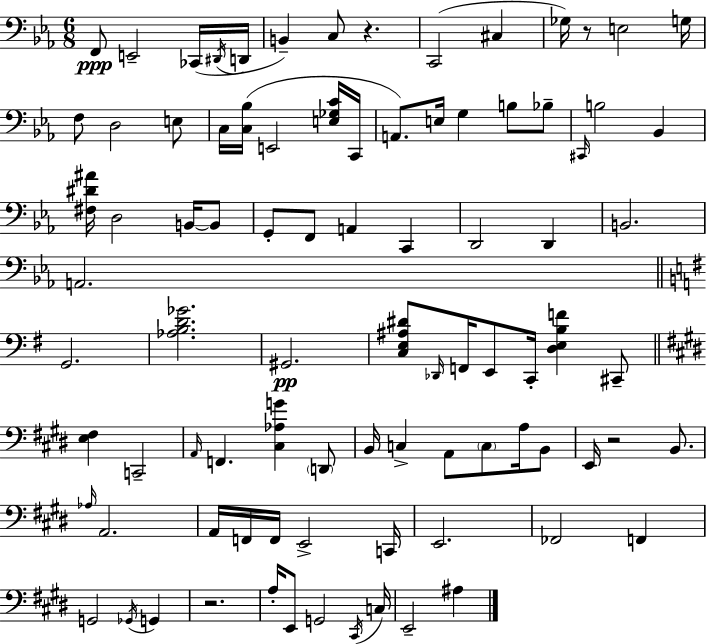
{
  \clef bass
  \numericTimeSignature
  \time 6/8
  \key ees \major
  f,8\ppp e,2-- ces,16( \acciaccatura { dis,16 } d,16 | b,4--) c8 r4. | c,2( cis4 | ges16) r8 e2 g16 | \break f8 d2 e8 | c16 <c bes>16( e,2 <e ges c'>16 c,16 | a,8.) e16 g4 b8 bes8-- | \grace { cis,16 } b2 bes,4 | \break <fis dis' ais'>16 d2 b,16~ b,8 | g,8-. f,8 a,4 c,4 | d,2 d,4 | b,2. | \break a,2. | \bar "||" \break \key g \major g,2. | <aes b d' ges'>2. | gis,2.\pp | <c e ais dis'>8 \grace { des,16 } f,16 e,8 c,16-. <d e b f'>4 cis,8-- | \break \bar "||" \break \key e \major <e fis>4 c,2-- | \grace { a,16 } f,4. <cis aes g'>4 \parenthesize d,8 | b,16 c4-> a,8 \parenthesize c8 a16 b,8 | e,16 r2 b,8. | \break \grace { aes16 } a,2. | a,16 f,16 f,16 e,2-> c,16 | e,2. | fes,2 f,4 | \break g,2 \acciaccatura { ges,16 } g,4 | r2. | a16-. e,8 g,2 \acciaccatura { cis,16 } c16 | e,2-- ais4 | \break \bar "|."
}